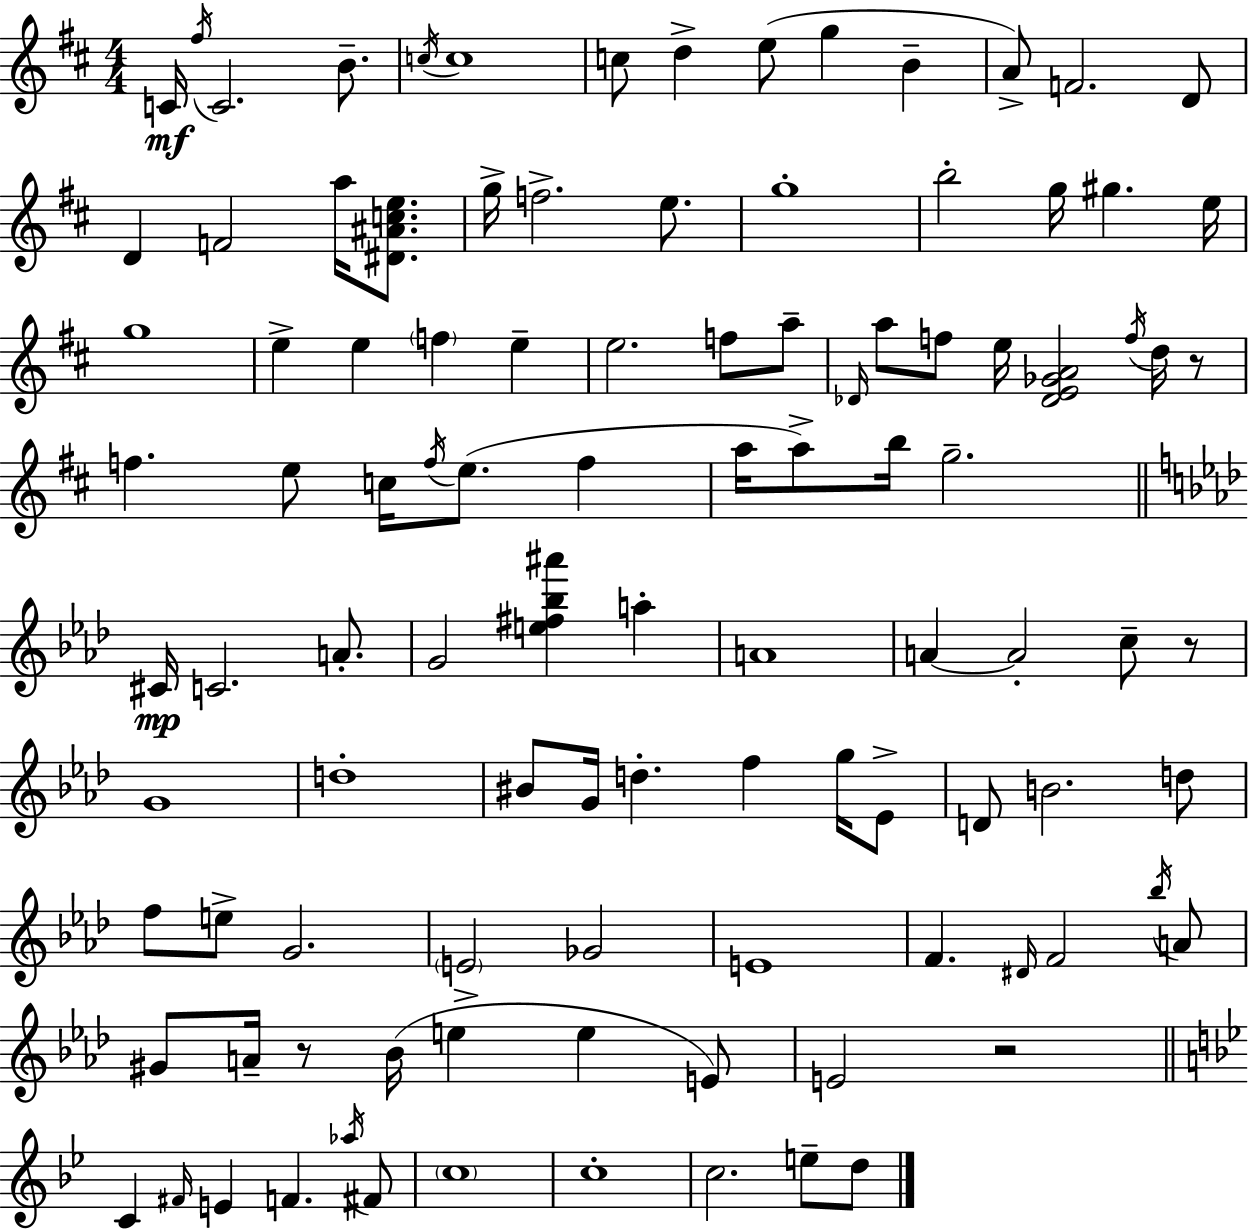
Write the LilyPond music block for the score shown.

{
  \clef treble
  \numericTimeSignature
  \time 4/4
  \key d \major
  c'16\mf \acciaccatura { fis''16 } c'2. b'8.-- | \acciaccatura { c''16 } c''1 | c''8 d''4-> e''8( g''4 b'4-- | a'8->) f'2. d'8 | \break d'4 f'2 a''16 <dis' ais' c'' e''>8. | g''16-> f''2.-> e''8. | g''1-. | b''2-. g''16 gis''4. e''16 | \break g''1 | e''4-> e''4 \parenthesize f''4 e''4-- | e''2. f''8 a''8-- | \grace { des'16 } a''8 f''8 e''16 <des' e' ges' a'>2 \acciaccatura { f''16 } d''16 r8 | \break f''4. e''8 c''16 \acciaccatura { f''16 } e''8.( f''4 | a''16 a''8->) b''16 g''2.-- | \bar "||" \break \key aes \major cis'16\mp c'2. a'8.-. | g'2 <e'' fis'' bes'' ais'''>4 a''4-. | a'1 | a'4~ a'2-. c''8-- r8 | \break g'1 | d''1-. | bis'8 g'16 d''4.-. f''4 g''16 ees'8-> | d'8 b'2. d''8 | \break f''8 e''8-> g'2. | \parenthesize e'2-> ges'2 | e'1 | f'4. \grace { dis'16 } f'2 \acciaccatura { bes''16 } a'8 | \break gis'8 a'16-- r8 bes'16( e''4 e''4 e'8) | e'2 r2 | \bar "||" \break \key bes \major c'4 \grace { fis'16 } e'4 f'4. \acciaccatura { aes''16 } fis'8 | \parenthesize c''1 | c''1-. | c''2. e''8-- d''8 | \break \bar "|."
}